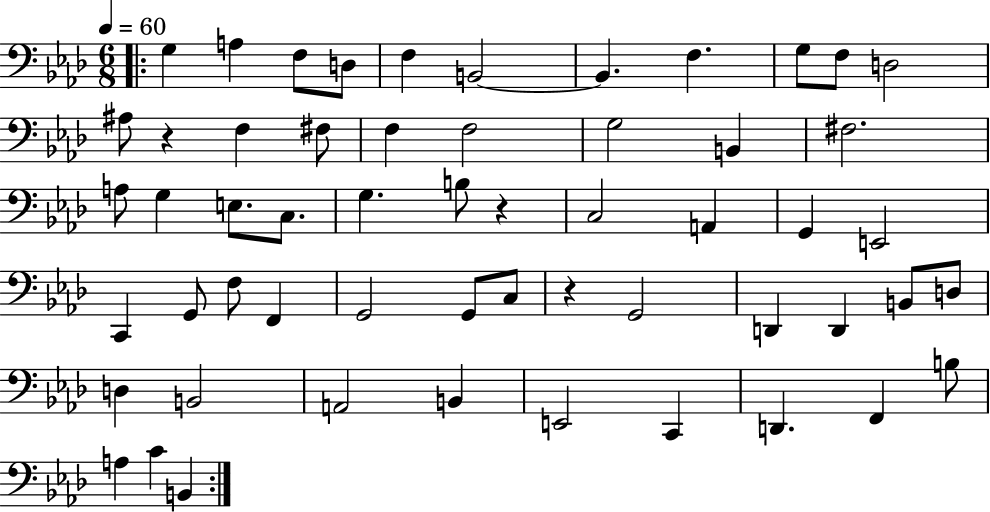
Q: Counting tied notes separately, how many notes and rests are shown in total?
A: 56